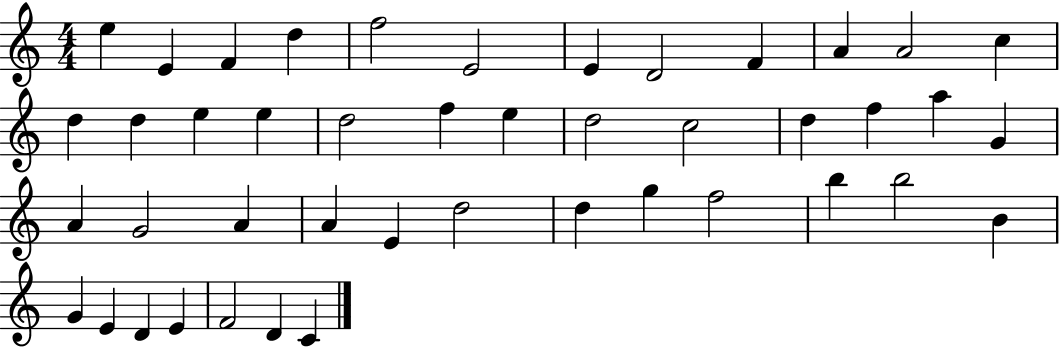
E5/q E4/q F4/q D5/q F5/h E4/h E4/q D4/h F4/q A4/q A4/h C5/q D5/q D5/q E5/q E5/q D5/h F5/q E5/q D5/h C5/h D5/q F5/q A5/q G4/q A4/q G4/h A4/q A4/q E4/q D5/h D5/q G5/q F5/h B5/q B5/h B4/q G4/q E4/q D4/q E4/q F4/h D4/q C4/q